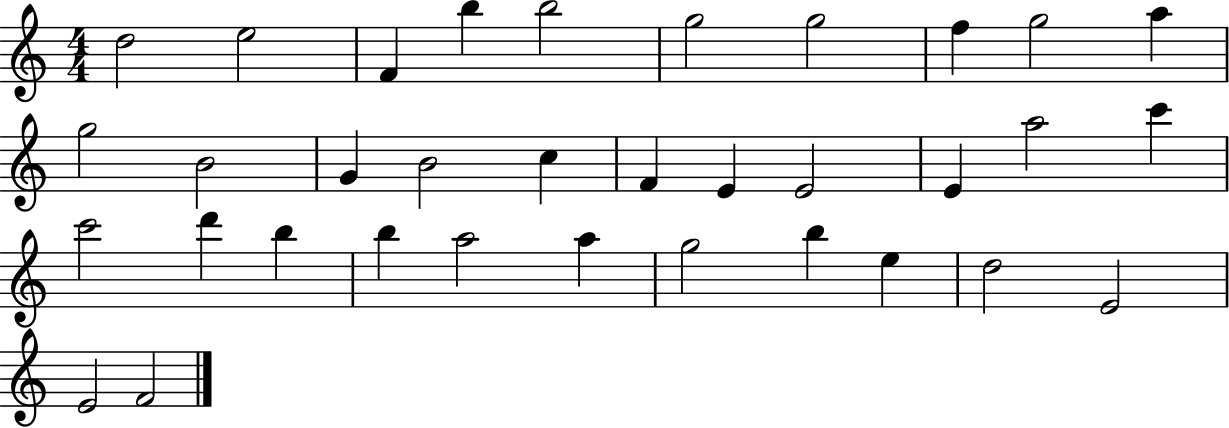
{
  \clef treble
  \numericTimeSignature
  \time 4/4
  \key c \major
  d''2 e''2 | f'4 b''4 b''2 | g''2 g''2 | f''4 g''2 a''4 | \break g''2 b'2 | g'4 b'2 c''4 | f'4 e'4 e'2 | e'4 a''2 c'''4 | \break c'''2 d'''4 b''4 | b''4 a''2 a''4 | g''2 b''4 e''4 | d''2 e'2 | \break e'2 f'2 | \bar "|."
}